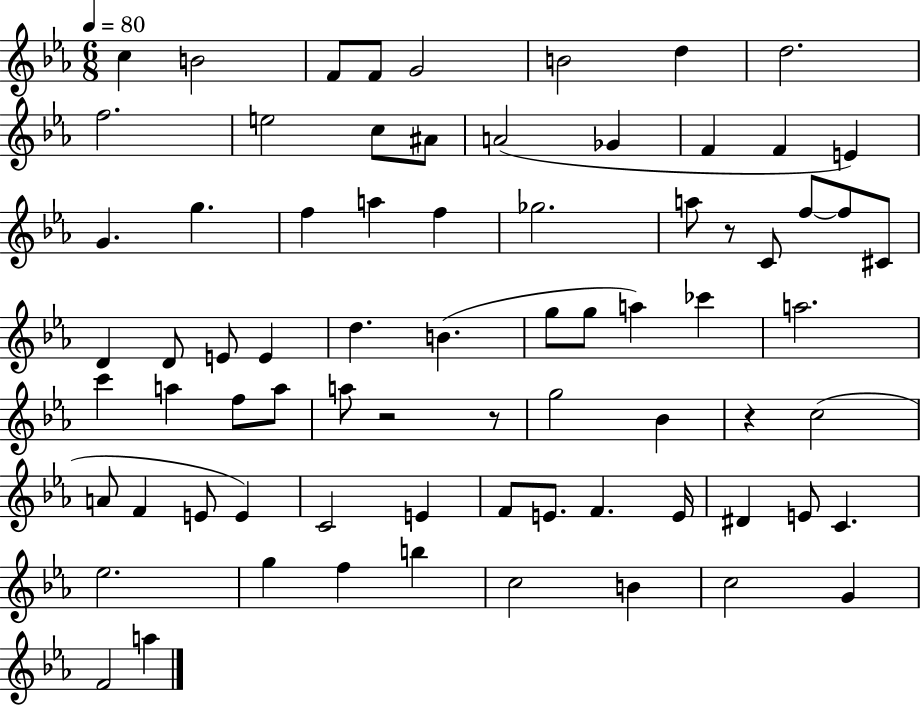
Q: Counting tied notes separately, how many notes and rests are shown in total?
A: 74